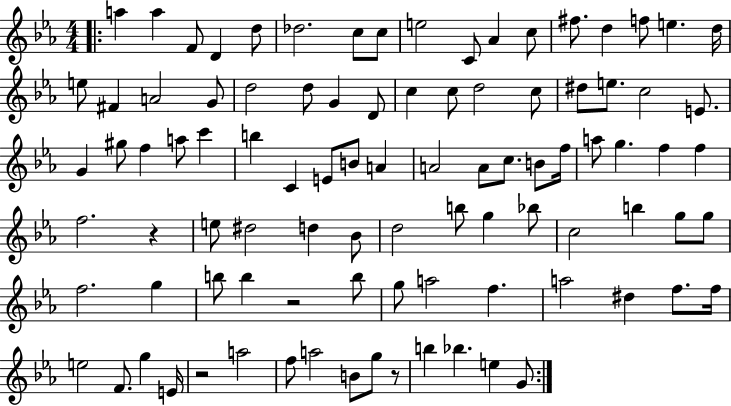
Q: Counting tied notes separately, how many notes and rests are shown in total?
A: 94